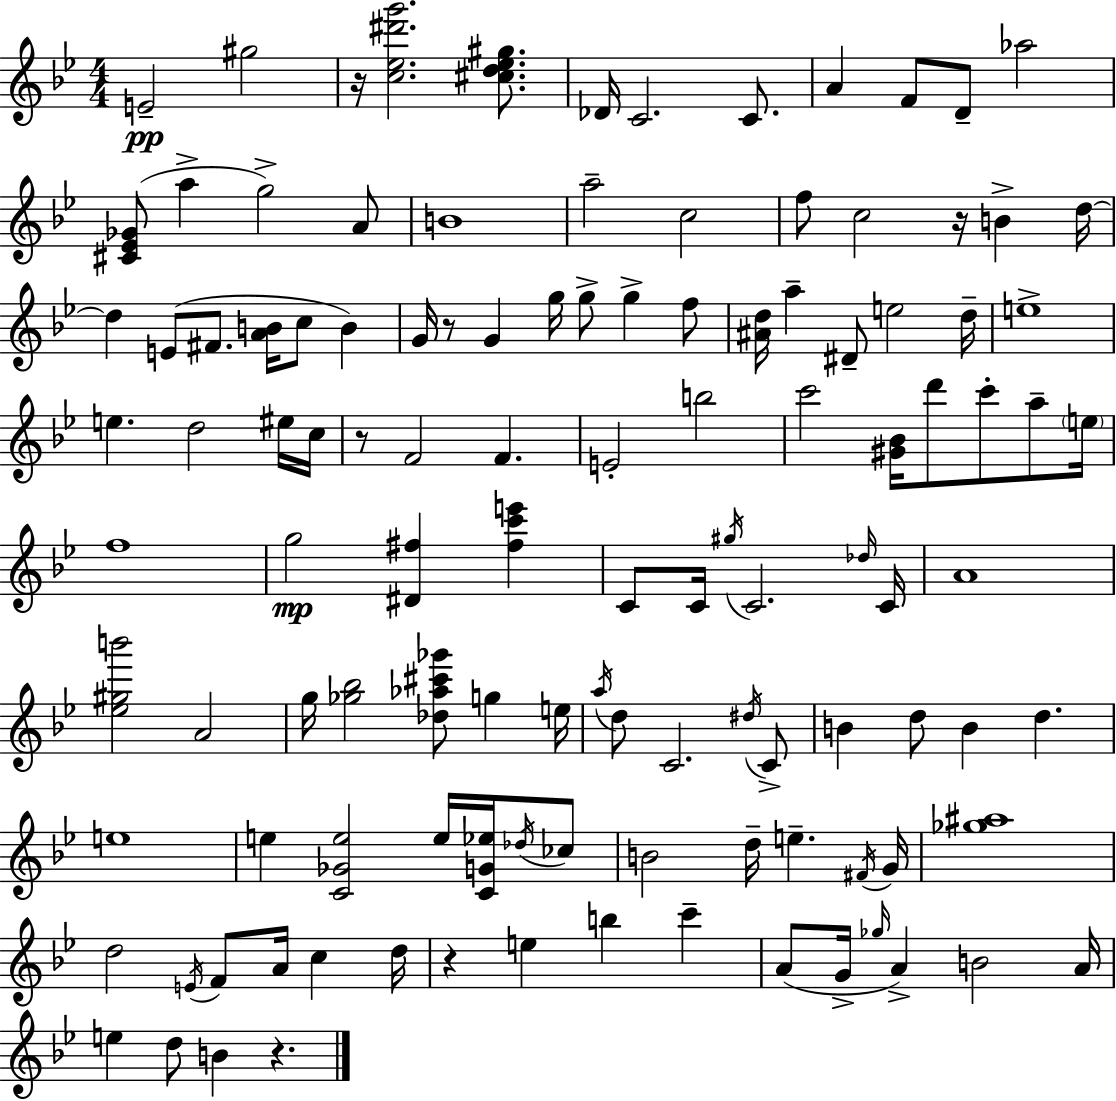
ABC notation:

X:1
T:
M:4/4
L:1/8
K:Gm
!pp!!tenuto!=E4 ^g4 | z/2 [ce^d'g']6 [^c=de^g]3/2 | _D/2 C6 C3/2 | A2 F !tenuto!D _a4 |
([^CE_G] !accent!a2 !accent!=g4) A | =B8 | !tenuto!a4 c4 | f c4 z/2 !accent!=B2 d/2- |
d2 (=E ^F3/2 [A=B]/2 c =B2) | G/2 z G2 g/2 !accent!g !accent!g2 f | [^Ad]/2 !tenuto!=a2 !tenuto!^D =e4 !tenuto!=d/2 | !accent!=e8 |
=e3 d4 ^e/2 c/2 | z F4 F3 | .=E4 =b4 | c'4 [^GB]/2 d' .c' !tenuto!a =e/2 |
f8 | !mp!g4 [^D^f]2 [^fc'=e']2 | C C/2 {/^g/2} C6 {_d/2} C/2 | A8 |
[e^g=b']4 A4 | g/2 [_gb]4 [_d_a^c'_g'] =g2 =e/2 | {/a/2} d C6 {/^d/2} !accent!C | =B2 d =B2 d3 |
=e8 | =e2 [C_G=e]4 =e/2 [C=G_e]/2 {/_d/2} _c | =B4 !tenuto!d/2 !tenuto!=e3 {/^F/2} G/2 | [_g^a]8 |
d4 {/=E/2} F A/2 c2 d/2 | z2 =e2 =b2 !tenuto!c'2 | (A !accent!G/2 {_g/2} !accent!A2) =B4 A/2 | =e2 d =B2 z3 |]